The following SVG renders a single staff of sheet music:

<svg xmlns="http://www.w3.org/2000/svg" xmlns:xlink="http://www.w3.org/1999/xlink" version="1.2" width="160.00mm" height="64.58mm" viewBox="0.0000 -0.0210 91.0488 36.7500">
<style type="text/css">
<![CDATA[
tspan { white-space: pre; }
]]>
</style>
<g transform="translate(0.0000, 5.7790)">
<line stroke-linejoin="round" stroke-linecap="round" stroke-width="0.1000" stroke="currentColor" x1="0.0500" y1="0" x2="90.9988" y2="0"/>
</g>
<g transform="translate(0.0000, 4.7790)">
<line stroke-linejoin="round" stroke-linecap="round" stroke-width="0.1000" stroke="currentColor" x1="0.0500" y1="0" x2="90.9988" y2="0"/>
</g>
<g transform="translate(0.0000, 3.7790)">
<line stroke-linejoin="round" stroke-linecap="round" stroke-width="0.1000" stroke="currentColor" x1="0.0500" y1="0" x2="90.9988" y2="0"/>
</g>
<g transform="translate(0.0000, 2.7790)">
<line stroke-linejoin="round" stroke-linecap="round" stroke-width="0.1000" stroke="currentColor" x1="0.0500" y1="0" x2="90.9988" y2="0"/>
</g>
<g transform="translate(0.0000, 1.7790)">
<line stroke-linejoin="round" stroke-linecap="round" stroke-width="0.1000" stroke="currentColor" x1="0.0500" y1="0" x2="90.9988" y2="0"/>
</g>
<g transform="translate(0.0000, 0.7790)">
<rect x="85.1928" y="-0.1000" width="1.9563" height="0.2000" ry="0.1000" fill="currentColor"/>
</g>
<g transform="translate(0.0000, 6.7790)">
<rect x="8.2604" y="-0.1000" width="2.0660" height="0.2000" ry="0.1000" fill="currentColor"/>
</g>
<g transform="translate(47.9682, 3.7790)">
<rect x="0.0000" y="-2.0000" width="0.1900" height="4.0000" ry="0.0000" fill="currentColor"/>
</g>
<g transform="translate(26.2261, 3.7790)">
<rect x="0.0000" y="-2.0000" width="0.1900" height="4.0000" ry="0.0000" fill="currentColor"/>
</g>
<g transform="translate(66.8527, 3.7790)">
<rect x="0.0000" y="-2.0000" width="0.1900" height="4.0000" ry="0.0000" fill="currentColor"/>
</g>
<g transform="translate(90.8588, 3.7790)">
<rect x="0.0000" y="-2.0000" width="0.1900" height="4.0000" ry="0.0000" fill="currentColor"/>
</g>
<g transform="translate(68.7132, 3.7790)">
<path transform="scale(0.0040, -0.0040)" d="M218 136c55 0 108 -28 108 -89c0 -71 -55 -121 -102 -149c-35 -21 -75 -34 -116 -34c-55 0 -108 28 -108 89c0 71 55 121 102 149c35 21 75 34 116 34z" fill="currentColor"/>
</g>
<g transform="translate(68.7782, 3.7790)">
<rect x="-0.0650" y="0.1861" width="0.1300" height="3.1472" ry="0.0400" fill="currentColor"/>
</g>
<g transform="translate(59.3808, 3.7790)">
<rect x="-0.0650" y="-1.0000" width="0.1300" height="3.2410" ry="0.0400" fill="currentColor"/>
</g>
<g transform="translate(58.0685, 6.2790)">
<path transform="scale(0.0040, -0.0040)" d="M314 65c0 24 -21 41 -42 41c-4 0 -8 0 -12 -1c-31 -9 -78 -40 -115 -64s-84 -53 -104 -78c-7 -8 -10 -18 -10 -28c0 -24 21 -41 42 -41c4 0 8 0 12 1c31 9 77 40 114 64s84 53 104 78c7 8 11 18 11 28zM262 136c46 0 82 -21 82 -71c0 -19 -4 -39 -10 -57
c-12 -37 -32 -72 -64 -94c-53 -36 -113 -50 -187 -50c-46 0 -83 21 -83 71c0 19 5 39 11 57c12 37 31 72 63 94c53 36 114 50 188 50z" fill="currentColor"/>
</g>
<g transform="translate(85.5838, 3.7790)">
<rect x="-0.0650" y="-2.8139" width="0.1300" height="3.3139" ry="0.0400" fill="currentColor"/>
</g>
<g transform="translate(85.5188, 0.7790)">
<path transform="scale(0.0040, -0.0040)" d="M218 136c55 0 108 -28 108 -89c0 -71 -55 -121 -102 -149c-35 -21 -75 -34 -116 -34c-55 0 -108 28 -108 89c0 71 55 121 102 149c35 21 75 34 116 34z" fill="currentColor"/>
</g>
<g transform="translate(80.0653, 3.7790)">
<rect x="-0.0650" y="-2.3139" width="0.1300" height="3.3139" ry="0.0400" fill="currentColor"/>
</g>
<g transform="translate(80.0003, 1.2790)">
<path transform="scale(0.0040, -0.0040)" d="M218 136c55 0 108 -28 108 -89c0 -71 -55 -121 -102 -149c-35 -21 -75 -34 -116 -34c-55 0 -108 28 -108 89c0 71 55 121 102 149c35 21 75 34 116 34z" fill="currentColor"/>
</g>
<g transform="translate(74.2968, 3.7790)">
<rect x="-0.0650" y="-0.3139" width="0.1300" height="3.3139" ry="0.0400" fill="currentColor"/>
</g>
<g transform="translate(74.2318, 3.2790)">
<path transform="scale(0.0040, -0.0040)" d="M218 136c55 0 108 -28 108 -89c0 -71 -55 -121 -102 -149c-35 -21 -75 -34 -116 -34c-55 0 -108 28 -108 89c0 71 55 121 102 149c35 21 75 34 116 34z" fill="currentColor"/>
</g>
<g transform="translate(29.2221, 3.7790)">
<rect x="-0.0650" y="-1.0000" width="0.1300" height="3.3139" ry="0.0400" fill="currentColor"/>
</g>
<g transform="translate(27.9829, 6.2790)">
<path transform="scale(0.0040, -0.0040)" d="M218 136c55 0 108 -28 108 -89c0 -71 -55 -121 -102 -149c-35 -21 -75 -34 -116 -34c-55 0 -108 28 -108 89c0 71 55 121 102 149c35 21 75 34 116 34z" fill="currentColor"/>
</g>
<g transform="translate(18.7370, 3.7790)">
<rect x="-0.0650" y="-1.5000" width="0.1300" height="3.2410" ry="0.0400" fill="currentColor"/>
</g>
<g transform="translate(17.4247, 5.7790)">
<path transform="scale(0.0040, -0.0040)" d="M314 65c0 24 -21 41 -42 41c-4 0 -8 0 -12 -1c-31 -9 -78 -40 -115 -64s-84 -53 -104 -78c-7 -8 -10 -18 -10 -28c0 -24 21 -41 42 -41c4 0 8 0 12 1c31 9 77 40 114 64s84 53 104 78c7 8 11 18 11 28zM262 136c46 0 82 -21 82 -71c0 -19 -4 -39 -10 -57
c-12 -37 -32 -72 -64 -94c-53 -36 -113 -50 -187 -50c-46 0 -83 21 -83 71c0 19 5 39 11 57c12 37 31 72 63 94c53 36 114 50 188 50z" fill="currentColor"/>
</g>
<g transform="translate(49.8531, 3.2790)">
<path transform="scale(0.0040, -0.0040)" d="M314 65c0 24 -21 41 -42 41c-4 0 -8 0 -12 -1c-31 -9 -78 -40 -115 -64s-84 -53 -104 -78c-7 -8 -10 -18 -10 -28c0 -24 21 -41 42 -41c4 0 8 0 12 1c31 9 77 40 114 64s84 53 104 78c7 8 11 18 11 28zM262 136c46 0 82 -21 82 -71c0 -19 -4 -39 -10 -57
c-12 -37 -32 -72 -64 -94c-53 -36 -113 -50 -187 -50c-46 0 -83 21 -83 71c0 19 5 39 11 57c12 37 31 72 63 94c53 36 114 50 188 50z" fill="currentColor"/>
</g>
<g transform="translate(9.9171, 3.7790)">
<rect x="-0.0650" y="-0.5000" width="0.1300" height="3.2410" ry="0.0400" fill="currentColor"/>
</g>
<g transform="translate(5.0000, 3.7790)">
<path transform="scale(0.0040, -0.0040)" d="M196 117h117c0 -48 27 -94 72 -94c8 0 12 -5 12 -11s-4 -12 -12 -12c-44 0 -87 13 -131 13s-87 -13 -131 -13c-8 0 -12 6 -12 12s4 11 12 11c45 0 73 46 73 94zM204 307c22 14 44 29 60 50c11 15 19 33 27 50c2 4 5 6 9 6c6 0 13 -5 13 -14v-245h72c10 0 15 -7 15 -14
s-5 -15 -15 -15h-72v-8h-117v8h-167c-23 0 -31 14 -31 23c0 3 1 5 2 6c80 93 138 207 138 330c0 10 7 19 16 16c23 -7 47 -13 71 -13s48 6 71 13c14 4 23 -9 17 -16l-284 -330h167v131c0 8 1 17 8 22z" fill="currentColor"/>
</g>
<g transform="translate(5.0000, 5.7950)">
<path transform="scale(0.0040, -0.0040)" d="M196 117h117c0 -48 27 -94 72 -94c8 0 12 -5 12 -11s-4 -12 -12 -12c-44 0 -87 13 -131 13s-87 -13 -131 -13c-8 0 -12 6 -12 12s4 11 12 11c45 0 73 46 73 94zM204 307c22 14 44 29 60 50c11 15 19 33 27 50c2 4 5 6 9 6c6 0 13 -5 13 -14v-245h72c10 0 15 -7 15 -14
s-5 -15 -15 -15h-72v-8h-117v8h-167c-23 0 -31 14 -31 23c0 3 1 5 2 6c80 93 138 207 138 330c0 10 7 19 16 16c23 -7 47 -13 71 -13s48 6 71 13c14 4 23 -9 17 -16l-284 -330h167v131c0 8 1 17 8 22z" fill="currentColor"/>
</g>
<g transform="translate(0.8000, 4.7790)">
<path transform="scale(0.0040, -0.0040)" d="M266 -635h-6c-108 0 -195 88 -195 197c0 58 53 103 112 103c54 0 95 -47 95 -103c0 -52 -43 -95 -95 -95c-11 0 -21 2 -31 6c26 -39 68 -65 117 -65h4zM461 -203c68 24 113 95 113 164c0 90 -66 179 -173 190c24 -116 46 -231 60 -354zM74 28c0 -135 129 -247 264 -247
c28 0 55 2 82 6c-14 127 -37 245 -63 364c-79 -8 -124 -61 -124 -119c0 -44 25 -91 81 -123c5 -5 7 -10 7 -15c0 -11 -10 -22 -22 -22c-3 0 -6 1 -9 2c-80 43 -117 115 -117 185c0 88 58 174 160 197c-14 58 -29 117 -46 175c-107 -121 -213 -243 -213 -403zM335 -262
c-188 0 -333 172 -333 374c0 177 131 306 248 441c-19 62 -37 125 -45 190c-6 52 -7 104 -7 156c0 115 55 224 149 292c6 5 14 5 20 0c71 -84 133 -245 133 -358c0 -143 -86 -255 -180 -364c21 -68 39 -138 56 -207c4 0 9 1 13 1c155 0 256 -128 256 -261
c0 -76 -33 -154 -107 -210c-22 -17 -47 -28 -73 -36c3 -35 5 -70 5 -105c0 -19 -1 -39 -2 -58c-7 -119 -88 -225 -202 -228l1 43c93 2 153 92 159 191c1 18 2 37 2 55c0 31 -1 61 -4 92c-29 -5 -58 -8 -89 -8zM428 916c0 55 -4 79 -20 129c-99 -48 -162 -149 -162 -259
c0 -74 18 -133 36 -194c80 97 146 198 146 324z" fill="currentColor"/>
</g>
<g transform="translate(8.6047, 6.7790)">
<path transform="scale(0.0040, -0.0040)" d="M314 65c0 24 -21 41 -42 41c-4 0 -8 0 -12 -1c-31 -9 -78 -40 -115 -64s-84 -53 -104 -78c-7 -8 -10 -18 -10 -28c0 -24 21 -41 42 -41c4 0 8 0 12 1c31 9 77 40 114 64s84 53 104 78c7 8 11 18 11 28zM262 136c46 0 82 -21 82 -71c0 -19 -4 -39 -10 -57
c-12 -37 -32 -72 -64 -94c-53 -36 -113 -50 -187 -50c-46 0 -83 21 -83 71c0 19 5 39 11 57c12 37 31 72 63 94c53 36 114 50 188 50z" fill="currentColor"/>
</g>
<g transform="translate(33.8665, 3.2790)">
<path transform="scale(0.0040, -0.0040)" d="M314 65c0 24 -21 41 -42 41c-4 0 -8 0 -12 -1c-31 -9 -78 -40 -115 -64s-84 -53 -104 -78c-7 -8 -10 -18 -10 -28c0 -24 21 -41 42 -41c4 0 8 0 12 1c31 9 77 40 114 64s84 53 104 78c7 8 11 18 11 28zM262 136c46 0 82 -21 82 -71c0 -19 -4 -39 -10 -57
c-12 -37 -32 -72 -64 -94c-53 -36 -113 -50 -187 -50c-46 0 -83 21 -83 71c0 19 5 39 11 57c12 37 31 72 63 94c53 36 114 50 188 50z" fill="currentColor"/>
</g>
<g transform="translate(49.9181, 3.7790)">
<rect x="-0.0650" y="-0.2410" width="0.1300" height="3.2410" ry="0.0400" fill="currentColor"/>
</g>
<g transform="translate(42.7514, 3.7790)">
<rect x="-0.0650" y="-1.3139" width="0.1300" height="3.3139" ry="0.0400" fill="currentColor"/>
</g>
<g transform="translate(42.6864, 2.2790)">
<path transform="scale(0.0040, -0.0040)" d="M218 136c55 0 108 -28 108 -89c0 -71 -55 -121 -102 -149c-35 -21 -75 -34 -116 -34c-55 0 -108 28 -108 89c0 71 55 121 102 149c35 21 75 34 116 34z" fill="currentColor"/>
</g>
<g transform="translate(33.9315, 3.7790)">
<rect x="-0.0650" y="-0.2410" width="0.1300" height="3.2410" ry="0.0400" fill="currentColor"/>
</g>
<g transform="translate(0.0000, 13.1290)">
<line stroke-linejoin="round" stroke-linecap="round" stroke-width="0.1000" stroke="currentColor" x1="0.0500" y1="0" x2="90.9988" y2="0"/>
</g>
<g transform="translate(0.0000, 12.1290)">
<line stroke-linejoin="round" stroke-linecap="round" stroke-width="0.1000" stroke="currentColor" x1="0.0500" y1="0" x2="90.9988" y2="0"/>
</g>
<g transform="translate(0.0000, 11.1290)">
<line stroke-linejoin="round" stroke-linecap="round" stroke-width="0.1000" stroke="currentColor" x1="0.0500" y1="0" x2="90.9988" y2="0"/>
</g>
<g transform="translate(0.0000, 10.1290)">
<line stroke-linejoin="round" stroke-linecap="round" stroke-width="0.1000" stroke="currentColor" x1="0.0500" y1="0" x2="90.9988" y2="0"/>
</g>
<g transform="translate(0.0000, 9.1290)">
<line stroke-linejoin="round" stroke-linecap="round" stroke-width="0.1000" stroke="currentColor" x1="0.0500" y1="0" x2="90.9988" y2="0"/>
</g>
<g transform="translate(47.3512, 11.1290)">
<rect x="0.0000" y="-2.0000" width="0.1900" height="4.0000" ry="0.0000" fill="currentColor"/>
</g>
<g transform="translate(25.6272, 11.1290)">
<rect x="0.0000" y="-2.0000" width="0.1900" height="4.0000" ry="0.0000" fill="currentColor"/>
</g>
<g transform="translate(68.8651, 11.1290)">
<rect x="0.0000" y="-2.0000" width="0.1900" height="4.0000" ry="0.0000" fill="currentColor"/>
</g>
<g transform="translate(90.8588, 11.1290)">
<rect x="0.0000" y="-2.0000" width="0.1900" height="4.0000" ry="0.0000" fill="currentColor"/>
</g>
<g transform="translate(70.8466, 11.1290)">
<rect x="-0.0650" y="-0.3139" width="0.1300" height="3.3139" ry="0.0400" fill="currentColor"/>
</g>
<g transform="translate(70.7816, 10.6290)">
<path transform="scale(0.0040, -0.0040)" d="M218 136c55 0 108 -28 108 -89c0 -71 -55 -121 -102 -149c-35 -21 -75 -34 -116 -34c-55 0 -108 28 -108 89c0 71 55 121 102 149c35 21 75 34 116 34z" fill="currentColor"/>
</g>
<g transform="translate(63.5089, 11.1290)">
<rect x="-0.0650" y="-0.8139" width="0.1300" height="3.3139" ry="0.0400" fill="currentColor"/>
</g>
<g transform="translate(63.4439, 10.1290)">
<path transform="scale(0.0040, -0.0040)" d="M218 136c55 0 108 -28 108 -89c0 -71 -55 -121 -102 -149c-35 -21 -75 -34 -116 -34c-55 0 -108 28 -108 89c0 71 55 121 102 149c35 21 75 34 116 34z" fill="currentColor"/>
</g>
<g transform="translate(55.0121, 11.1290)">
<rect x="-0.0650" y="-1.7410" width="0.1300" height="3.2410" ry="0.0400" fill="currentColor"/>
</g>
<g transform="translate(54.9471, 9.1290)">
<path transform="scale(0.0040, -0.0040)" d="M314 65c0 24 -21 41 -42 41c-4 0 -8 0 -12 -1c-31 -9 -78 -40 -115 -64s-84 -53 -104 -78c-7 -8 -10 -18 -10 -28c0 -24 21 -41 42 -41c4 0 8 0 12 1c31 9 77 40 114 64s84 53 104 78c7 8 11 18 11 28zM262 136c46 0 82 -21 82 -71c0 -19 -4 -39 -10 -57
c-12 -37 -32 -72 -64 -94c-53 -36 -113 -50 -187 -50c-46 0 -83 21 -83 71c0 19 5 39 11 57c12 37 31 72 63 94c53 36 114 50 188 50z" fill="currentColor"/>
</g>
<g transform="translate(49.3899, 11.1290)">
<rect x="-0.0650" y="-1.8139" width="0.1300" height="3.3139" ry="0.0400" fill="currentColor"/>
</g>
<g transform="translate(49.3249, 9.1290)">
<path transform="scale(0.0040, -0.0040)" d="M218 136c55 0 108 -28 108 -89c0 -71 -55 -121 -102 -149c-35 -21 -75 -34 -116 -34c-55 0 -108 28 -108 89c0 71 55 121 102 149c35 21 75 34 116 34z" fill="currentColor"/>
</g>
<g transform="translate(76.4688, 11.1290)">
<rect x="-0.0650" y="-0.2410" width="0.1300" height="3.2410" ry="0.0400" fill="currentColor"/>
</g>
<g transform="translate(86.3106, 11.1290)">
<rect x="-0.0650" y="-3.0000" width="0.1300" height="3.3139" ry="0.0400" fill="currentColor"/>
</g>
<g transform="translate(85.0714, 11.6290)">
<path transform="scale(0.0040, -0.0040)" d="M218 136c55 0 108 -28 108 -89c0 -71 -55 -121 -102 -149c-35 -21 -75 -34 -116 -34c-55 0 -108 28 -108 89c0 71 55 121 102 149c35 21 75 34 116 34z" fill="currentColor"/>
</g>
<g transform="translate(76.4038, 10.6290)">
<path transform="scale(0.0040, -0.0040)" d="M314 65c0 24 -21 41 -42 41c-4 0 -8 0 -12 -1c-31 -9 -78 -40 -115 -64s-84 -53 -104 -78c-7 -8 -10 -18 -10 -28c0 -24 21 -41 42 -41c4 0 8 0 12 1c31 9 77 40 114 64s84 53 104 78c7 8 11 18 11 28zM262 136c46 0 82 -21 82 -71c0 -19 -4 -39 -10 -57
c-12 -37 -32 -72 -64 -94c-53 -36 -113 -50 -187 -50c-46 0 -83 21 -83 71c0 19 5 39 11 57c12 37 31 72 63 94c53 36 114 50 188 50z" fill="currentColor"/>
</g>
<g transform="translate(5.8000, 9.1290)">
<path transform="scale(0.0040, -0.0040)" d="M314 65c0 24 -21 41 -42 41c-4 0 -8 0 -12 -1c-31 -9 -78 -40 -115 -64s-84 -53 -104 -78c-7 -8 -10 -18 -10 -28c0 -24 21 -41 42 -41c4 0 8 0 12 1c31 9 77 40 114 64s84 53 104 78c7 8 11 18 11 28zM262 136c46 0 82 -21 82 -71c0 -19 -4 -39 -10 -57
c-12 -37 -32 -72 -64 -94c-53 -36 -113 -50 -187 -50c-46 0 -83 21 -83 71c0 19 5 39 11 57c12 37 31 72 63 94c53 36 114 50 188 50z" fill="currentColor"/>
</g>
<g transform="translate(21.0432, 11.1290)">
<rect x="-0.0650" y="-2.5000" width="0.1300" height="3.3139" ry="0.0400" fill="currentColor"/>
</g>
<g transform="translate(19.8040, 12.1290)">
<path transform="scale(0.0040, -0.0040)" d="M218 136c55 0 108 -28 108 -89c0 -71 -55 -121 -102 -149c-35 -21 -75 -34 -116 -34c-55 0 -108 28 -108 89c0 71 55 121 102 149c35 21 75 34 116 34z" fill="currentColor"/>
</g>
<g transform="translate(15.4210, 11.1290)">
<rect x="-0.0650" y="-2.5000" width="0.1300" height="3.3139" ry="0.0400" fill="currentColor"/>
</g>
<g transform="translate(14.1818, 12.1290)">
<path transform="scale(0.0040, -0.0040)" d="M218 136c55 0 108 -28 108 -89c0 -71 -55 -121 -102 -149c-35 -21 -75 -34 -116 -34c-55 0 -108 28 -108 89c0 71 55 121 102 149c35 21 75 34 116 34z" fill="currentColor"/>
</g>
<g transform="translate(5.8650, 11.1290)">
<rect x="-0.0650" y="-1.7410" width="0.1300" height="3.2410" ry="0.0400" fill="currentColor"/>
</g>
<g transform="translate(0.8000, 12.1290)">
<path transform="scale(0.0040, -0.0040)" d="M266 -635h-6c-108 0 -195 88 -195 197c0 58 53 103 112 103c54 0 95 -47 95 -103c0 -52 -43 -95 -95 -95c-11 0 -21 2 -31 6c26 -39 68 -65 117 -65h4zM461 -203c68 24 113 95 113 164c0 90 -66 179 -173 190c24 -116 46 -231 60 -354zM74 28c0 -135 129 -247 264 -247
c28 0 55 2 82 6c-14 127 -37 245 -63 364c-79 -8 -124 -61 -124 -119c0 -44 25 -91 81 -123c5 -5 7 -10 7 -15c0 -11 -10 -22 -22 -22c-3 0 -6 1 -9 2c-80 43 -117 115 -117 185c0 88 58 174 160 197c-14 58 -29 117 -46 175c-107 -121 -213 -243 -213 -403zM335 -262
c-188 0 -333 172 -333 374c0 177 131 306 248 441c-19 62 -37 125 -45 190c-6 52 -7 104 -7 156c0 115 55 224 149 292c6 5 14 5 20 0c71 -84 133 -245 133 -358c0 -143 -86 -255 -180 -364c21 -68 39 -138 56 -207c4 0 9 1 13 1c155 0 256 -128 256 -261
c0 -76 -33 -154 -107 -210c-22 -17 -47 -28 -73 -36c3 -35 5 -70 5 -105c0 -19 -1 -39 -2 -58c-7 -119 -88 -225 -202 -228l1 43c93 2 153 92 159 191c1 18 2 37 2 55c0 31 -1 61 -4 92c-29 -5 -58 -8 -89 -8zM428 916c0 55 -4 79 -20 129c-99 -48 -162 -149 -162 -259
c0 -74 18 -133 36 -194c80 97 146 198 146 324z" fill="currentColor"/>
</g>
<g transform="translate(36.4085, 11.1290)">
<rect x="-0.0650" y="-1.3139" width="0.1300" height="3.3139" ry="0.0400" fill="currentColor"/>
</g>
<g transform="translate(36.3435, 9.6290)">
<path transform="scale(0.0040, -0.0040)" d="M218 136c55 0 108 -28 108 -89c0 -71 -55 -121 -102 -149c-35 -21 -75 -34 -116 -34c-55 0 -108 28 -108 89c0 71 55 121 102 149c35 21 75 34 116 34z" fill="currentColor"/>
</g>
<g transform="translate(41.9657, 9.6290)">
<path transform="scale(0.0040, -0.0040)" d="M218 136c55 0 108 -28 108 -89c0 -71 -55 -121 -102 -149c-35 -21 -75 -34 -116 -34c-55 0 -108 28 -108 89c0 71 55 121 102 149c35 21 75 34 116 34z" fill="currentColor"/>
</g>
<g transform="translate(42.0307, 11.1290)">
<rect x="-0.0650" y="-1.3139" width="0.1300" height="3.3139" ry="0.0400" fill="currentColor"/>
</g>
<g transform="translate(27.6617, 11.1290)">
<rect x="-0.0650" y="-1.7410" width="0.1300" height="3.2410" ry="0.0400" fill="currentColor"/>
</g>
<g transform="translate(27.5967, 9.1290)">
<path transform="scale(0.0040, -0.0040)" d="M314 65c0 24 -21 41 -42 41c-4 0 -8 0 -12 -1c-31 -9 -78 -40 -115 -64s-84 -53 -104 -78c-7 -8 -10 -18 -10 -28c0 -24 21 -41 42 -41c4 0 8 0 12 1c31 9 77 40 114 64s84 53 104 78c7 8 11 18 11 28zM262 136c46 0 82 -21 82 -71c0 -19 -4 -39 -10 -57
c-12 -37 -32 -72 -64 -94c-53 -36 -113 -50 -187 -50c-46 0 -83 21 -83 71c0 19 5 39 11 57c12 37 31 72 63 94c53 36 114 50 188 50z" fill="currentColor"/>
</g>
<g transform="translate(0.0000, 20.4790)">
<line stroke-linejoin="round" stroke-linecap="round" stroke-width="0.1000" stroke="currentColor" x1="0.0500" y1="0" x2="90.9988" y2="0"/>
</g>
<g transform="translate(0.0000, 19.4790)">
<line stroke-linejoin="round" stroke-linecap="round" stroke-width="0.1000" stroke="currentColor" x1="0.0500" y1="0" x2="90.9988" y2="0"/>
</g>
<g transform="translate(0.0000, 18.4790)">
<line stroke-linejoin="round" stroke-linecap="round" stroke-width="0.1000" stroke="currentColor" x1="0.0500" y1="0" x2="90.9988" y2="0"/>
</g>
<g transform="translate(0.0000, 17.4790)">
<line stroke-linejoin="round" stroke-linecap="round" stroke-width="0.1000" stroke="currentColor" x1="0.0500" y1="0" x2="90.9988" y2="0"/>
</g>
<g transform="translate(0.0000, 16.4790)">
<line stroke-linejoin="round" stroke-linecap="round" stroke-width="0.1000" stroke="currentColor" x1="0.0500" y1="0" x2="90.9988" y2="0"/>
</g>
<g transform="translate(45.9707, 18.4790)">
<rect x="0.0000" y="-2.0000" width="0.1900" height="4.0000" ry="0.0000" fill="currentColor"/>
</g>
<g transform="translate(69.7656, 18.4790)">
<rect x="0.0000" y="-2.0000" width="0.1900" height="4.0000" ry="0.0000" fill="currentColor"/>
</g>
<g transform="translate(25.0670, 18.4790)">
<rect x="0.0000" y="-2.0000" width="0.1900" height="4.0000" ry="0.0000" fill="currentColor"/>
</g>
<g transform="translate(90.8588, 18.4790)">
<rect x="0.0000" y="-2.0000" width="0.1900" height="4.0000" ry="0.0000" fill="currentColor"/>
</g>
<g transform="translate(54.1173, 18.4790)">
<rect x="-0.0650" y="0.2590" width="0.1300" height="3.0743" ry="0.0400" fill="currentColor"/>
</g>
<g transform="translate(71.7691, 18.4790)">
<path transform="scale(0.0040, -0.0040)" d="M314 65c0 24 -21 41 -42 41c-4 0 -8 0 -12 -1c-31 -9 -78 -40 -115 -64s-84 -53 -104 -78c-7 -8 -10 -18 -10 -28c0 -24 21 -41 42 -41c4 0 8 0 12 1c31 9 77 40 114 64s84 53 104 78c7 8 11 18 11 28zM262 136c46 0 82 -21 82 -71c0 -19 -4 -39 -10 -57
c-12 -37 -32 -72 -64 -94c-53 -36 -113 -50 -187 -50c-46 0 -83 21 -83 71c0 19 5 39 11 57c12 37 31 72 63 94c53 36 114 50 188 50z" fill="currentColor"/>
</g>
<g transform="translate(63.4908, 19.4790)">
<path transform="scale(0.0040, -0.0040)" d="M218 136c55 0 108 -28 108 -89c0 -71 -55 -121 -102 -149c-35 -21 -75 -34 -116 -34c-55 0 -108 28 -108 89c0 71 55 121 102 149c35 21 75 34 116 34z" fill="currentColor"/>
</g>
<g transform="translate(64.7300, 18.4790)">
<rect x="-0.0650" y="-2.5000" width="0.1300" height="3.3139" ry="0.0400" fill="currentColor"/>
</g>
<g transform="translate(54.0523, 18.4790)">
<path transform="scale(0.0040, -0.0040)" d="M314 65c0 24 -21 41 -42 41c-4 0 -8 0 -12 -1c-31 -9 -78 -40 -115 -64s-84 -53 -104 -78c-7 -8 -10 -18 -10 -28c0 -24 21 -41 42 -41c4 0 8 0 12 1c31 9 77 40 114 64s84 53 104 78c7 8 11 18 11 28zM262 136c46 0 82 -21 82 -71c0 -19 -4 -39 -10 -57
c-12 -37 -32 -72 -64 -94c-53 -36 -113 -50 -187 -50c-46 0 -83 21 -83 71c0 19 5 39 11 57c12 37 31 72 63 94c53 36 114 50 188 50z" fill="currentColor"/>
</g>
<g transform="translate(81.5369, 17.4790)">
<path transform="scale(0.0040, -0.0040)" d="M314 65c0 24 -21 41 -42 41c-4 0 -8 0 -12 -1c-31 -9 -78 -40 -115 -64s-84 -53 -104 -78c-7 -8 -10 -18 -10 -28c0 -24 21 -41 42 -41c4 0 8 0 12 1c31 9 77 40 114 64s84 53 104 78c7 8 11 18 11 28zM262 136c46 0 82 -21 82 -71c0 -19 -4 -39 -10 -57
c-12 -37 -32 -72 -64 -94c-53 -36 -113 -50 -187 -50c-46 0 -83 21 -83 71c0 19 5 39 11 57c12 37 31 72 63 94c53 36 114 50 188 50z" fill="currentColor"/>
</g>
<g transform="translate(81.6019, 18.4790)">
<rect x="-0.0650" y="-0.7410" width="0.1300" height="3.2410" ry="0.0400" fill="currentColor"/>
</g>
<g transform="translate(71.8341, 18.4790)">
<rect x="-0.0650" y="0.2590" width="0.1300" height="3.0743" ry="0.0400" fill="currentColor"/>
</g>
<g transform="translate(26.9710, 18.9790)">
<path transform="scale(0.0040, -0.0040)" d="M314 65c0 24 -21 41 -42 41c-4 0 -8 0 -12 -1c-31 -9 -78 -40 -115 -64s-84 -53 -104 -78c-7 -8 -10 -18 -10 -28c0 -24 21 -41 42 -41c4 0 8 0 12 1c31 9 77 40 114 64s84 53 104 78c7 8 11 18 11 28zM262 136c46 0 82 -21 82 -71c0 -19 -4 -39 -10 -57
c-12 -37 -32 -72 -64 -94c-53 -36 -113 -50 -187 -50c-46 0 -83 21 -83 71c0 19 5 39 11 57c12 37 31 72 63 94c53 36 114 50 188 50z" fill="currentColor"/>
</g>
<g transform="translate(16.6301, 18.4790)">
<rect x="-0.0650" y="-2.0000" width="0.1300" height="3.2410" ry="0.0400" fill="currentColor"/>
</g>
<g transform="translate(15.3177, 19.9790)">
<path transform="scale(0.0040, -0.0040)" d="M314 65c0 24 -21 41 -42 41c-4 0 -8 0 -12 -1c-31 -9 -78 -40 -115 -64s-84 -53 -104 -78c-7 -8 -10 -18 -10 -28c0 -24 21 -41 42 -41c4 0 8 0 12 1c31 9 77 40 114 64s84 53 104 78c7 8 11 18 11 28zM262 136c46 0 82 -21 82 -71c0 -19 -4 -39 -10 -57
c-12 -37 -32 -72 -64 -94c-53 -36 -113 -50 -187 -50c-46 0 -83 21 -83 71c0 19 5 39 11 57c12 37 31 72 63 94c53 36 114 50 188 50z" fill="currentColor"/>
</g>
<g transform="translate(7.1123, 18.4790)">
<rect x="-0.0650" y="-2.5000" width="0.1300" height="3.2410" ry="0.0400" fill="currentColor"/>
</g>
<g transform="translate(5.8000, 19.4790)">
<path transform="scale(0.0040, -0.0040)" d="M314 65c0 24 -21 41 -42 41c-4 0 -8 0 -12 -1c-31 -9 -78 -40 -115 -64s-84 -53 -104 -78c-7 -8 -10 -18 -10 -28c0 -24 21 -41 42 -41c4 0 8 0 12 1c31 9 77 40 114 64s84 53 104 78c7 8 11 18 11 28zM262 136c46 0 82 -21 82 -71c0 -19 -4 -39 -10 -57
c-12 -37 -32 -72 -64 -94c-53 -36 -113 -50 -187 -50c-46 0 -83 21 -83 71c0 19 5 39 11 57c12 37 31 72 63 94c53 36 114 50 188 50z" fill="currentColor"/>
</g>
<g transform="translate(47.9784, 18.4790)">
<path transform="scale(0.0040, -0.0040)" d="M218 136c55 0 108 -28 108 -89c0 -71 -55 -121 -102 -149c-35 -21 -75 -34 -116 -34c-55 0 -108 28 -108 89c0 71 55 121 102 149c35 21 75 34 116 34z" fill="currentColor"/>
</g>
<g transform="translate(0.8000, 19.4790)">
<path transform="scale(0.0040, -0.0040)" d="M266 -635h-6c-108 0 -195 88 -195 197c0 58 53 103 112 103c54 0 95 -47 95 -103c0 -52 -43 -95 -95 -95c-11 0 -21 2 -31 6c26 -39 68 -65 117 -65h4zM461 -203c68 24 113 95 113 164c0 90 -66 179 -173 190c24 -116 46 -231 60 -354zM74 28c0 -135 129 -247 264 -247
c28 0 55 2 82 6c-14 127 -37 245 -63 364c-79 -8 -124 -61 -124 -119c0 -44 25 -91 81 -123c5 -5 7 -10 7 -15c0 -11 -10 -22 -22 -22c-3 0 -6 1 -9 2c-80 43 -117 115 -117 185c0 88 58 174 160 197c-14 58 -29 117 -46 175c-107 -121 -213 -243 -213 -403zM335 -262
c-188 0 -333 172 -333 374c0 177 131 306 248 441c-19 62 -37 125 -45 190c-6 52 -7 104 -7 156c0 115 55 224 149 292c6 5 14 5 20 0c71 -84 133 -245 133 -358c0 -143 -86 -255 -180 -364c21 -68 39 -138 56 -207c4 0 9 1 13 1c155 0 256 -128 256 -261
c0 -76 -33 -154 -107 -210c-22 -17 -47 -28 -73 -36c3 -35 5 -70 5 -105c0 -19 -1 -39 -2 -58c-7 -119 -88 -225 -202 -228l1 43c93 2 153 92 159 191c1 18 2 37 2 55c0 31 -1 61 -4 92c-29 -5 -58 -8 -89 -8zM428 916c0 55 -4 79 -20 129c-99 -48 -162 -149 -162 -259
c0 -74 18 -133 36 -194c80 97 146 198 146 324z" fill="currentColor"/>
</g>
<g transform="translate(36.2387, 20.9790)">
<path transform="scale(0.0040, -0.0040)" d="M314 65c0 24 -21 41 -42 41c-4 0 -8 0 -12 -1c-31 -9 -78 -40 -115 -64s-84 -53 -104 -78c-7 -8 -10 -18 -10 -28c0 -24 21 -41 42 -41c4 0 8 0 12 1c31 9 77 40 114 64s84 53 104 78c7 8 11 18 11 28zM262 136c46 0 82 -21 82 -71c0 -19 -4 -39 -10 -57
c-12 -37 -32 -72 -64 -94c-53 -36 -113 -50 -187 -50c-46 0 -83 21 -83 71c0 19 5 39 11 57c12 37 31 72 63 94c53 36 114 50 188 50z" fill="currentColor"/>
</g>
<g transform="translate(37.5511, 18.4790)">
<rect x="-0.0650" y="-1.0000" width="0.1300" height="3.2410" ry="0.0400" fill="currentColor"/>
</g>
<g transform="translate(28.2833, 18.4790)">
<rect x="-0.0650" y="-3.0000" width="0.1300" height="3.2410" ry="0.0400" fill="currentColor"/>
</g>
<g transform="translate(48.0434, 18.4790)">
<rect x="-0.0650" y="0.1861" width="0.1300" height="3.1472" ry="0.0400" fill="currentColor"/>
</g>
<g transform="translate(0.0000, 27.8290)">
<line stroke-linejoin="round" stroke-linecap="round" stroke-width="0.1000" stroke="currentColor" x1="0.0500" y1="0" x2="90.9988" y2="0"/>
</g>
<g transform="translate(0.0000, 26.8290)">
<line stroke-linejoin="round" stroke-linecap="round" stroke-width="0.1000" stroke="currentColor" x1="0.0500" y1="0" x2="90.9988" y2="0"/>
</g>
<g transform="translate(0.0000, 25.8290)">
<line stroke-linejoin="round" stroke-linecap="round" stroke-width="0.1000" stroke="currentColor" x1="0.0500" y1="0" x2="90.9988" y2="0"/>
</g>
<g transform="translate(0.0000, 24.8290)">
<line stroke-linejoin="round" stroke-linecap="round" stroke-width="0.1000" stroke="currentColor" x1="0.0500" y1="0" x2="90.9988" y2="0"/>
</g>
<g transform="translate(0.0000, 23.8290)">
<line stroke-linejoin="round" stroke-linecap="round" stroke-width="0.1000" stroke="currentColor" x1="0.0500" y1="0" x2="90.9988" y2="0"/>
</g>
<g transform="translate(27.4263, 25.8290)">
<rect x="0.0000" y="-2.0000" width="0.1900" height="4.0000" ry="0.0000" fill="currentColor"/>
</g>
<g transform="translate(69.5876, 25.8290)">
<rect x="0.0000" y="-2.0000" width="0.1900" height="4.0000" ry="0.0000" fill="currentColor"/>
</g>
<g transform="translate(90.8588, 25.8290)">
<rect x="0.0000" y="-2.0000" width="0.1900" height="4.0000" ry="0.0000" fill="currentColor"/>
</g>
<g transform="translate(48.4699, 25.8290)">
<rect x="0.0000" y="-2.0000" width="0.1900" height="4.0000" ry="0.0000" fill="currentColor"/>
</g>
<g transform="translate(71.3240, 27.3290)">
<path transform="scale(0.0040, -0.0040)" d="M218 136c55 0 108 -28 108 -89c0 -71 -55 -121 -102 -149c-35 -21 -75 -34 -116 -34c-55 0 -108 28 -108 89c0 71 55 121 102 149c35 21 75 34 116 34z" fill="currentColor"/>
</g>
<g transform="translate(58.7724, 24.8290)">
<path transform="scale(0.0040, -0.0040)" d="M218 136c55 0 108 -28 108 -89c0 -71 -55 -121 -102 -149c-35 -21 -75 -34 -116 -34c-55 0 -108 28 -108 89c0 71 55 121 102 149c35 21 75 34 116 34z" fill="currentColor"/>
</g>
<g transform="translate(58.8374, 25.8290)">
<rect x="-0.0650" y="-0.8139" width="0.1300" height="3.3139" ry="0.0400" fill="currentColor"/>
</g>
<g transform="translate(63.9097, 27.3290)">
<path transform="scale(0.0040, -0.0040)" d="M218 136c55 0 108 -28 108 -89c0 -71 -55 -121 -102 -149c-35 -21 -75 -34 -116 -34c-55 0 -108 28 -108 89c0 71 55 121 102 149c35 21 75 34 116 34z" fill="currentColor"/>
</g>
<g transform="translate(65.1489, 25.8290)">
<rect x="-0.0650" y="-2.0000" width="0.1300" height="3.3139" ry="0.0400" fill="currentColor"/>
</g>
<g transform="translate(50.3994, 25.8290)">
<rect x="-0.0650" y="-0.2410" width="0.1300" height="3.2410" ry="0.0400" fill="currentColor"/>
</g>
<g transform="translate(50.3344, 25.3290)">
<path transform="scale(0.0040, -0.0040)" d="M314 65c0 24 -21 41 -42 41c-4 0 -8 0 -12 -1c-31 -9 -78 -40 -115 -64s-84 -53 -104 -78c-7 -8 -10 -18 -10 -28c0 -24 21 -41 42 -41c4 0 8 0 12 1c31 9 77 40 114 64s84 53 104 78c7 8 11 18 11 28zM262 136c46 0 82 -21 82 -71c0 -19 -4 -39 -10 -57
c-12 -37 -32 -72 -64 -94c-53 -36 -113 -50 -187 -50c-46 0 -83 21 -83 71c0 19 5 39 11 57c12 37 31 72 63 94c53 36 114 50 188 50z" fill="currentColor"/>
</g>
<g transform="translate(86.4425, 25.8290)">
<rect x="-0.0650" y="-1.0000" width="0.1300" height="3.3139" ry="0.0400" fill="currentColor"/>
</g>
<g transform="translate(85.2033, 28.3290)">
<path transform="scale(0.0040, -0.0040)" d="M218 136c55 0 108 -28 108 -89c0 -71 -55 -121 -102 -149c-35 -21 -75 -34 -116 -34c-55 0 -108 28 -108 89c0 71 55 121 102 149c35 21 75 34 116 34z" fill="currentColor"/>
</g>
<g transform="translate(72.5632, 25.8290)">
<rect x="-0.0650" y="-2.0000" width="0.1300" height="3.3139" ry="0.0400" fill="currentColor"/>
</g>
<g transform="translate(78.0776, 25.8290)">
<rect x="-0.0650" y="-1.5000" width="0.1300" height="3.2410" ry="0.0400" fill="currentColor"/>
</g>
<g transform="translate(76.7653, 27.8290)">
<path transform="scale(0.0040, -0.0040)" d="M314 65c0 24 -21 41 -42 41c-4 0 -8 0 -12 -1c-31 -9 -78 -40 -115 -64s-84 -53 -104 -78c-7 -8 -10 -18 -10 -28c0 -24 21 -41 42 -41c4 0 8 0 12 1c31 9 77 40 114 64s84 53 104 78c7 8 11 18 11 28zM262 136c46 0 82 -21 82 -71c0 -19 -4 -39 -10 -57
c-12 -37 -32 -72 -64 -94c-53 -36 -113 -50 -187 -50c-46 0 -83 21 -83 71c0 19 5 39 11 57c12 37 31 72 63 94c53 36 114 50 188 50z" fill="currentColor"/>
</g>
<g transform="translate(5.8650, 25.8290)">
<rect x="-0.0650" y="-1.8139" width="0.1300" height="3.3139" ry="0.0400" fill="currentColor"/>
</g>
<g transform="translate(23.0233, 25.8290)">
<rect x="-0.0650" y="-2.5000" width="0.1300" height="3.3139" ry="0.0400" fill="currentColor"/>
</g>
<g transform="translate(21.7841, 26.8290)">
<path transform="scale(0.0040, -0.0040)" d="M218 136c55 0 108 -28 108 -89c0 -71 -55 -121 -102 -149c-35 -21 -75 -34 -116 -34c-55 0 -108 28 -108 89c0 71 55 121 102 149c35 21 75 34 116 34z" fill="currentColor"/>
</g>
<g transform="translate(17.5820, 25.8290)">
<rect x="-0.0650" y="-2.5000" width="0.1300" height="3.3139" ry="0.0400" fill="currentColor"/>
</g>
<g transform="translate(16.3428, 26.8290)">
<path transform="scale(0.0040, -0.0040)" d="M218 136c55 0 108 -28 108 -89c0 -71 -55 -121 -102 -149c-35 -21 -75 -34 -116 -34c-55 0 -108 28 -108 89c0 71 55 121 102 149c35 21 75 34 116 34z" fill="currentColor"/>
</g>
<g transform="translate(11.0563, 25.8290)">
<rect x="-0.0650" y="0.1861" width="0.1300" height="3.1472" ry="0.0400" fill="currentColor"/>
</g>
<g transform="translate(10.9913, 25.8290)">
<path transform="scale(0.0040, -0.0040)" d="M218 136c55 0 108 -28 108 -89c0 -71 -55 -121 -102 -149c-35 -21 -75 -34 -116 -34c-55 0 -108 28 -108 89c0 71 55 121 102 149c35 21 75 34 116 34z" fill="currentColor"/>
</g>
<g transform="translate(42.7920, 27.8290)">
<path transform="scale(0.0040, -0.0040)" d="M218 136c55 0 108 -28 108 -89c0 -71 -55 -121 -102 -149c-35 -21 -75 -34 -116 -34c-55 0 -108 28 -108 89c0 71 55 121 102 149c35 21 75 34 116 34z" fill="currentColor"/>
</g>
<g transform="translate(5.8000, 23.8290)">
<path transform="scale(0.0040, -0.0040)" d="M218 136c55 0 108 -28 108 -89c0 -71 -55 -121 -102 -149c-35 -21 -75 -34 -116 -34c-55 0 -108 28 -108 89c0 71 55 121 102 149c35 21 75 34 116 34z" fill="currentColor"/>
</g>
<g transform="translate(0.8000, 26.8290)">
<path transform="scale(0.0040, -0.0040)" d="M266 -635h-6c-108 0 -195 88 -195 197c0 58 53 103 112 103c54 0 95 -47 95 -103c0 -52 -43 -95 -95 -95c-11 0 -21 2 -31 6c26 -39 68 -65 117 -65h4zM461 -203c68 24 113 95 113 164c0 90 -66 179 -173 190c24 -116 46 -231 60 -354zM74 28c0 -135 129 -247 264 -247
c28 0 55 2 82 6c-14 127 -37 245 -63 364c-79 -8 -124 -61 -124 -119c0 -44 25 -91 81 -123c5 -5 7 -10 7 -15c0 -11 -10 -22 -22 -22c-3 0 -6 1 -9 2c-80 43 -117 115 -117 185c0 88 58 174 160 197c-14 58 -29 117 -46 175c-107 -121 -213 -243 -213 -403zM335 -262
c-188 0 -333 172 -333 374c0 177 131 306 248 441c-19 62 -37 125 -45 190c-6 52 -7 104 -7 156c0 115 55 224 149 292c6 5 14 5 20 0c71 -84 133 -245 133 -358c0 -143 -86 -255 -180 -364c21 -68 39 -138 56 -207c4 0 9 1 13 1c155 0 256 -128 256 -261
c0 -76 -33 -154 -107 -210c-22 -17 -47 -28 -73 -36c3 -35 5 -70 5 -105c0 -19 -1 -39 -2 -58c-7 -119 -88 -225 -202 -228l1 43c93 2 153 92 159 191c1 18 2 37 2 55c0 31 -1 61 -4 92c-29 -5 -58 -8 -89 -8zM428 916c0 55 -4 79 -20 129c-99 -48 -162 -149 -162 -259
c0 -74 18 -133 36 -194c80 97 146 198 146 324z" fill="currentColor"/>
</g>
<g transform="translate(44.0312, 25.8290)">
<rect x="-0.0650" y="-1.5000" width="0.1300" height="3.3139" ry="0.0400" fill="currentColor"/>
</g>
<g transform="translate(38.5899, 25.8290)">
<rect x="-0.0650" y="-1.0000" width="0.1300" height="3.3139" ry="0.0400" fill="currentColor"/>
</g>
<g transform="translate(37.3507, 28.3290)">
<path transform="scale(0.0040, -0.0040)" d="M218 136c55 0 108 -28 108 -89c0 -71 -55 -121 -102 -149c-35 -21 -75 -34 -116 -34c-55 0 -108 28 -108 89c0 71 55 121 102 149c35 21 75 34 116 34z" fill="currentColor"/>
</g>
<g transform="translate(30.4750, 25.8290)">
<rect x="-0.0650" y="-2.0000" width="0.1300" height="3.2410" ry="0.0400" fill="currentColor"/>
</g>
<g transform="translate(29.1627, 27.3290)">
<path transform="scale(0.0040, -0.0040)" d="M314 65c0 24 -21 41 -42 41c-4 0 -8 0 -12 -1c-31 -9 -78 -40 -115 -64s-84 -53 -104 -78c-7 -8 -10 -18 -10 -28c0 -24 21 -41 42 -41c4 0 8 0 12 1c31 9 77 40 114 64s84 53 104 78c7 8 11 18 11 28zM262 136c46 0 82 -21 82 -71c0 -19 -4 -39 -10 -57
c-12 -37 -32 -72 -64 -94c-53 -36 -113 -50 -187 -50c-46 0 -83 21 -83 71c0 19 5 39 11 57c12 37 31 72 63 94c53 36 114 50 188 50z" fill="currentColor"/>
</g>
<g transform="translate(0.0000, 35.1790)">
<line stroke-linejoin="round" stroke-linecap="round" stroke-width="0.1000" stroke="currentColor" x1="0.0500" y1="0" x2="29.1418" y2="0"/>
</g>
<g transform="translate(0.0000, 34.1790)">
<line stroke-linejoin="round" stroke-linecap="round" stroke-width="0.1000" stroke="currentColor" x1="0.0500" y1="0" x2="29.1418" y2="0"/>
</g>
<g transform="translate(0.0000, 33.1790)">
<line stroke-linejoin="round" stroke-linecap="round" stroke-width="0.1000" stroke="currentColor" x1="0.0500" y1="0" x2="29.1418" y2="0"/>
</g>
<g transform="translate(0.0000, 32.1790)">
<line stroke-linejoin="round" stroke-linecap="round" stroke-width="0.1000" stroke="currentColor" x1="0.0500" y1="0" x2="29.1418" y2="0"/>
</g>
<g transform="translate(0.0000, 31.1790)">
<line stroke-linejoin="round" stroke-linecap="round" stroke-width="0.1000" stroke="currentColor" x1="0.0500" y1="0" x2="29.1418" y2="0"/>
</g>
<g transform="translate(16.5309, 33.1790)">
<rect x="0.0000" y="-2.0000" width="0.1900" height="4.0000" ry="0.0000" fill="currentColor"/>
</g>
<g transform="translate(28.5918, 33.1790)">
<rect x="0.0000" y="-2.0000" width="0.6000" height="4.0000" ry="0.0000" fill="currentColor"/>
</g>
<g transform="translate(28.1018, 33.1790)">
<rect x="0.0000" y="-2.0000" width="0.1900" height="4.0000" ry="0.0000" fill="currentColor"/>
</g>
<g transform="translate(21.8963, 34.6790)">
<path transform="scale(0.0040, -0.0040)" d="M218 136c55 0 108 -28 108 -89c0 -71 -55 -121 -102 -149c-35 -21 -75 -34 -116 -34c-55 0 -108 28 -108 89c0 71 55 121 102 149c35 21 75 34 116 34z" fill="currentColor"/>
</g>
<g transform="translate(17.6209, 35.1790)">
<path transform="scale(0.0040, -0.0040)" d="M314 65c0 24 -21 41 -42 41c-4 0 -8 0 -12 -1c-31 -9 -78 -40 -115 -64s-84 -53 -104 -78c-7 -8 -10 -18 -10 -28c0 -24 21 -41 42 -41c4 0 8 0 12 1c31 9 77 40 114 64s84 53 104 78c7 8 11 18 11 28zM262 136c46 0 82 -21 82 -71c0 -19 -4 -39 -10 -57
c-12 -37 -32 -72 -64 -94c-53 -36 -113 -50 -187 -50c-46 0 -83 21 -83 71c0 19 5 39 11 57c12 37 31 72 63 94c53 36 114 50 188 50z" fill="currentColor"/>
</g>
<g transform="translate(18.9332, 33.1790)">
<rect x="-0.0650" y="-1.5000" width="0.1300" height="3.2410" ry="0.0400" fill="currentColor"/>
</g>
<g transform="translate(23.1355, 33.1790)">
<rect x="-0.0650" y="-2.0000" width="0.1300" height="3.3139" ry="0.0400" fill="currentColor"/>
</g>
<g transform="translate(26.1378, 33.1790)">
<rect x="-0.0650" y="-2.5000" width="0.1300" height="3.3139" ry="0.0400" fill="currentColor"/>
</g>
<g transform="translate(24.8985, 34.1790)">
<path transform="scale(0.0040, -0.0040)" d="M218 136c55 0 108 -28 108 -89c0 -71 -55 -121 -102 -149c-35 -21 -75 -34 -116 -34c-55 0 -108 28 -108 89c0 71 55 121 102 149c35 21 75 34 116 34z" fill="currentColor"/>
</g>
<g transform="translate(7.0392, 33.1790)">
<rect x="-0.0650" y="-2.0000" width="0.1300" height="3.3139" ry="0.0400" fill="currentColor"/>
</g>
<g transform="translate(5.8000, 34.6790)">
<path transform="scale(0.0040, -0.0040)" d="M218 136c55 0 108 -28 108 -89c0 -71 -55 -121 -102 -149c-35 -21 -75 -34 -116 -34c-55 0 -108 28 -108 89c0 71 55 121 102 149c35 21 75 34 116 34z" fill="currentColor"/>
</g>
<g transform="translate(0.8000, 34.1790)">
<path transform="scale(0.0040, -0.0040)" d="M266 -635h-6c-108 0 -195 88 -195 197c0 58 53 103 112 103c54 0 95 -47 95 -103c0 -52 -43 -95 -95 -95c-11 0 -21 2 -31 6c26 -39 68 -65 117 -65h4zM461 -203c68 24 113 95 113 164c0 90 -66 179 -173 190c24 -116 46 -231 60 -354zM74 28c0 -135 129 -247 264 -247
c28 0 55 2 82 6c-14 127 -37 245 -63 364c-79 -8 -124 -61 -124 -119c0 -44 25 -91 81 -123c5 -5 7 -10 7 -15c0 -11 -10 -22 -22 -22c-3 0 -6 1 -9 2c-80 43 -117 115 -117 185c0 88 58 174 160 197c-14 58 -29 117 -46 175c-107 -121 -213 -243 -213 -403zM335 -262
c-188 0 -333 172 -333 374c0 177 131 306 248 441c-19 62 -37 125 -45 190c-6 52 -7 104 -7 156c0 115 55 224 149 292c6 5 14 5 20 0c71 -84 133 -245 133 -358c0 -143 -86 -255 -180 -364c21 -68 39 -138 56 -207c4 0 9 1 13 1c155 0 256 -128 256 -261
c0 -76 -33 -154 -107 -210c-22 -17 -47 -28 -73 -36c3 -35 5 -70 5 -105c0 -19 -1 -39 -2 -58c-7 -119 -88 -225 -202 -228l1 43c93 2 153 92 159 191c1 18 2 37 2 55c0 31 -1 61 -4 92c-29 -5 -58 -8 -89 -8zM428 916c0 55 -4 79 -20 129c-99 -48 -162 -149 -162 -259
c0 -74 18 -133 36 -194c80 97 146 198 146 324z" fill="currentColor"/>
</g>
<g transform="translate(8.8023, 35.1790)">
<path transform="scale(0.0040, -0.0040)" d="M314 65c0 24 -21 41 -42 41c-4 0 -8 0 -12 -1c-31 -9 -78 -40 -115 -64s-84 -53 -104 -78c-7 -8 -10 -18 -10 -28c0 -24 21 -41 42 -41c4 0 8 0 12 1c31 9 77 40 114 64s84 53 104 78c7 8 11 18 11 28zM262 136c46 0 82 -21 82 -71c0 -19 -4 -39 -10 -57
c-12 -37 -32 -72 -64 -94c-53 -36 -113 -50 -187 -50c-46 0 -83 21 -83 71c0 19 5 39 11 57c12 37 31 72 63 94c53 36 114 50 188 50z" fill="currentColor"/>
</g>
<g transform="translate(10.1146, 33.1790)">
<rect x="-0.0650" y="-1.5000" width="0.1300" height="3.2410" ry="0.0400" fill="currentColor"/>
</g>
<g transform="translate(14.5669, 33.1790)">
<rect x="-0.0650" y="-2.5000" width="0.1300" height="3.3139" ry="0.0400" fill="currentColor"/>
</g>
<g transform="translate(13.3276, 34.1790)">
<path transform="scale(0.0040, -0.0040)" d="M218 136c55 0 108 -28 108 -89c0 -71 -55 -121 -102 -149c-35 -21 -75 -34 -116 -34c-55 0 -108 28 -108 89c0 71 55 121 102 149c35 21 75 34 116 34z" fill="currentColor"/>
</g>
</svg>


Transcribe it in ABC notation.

X:1
T:
M:4/4
L:1/8
K:C
C4 E4 | D2 c4 e2 | c4 D4 | B2 c2 g2 a2 |
f4 G2 G2 | f4 e2 e2 | f2 f4 d2 | c2 c4 A2 |
G4 F4 | A4 D4 | B2 B4 G2 | B4 d4 |
f2 B2 G2 G2 | F4 D2 E2 | c4 d2 F2 | F2 E4 D2 |
F2 E4 G2 | E4 F2 G2 |]